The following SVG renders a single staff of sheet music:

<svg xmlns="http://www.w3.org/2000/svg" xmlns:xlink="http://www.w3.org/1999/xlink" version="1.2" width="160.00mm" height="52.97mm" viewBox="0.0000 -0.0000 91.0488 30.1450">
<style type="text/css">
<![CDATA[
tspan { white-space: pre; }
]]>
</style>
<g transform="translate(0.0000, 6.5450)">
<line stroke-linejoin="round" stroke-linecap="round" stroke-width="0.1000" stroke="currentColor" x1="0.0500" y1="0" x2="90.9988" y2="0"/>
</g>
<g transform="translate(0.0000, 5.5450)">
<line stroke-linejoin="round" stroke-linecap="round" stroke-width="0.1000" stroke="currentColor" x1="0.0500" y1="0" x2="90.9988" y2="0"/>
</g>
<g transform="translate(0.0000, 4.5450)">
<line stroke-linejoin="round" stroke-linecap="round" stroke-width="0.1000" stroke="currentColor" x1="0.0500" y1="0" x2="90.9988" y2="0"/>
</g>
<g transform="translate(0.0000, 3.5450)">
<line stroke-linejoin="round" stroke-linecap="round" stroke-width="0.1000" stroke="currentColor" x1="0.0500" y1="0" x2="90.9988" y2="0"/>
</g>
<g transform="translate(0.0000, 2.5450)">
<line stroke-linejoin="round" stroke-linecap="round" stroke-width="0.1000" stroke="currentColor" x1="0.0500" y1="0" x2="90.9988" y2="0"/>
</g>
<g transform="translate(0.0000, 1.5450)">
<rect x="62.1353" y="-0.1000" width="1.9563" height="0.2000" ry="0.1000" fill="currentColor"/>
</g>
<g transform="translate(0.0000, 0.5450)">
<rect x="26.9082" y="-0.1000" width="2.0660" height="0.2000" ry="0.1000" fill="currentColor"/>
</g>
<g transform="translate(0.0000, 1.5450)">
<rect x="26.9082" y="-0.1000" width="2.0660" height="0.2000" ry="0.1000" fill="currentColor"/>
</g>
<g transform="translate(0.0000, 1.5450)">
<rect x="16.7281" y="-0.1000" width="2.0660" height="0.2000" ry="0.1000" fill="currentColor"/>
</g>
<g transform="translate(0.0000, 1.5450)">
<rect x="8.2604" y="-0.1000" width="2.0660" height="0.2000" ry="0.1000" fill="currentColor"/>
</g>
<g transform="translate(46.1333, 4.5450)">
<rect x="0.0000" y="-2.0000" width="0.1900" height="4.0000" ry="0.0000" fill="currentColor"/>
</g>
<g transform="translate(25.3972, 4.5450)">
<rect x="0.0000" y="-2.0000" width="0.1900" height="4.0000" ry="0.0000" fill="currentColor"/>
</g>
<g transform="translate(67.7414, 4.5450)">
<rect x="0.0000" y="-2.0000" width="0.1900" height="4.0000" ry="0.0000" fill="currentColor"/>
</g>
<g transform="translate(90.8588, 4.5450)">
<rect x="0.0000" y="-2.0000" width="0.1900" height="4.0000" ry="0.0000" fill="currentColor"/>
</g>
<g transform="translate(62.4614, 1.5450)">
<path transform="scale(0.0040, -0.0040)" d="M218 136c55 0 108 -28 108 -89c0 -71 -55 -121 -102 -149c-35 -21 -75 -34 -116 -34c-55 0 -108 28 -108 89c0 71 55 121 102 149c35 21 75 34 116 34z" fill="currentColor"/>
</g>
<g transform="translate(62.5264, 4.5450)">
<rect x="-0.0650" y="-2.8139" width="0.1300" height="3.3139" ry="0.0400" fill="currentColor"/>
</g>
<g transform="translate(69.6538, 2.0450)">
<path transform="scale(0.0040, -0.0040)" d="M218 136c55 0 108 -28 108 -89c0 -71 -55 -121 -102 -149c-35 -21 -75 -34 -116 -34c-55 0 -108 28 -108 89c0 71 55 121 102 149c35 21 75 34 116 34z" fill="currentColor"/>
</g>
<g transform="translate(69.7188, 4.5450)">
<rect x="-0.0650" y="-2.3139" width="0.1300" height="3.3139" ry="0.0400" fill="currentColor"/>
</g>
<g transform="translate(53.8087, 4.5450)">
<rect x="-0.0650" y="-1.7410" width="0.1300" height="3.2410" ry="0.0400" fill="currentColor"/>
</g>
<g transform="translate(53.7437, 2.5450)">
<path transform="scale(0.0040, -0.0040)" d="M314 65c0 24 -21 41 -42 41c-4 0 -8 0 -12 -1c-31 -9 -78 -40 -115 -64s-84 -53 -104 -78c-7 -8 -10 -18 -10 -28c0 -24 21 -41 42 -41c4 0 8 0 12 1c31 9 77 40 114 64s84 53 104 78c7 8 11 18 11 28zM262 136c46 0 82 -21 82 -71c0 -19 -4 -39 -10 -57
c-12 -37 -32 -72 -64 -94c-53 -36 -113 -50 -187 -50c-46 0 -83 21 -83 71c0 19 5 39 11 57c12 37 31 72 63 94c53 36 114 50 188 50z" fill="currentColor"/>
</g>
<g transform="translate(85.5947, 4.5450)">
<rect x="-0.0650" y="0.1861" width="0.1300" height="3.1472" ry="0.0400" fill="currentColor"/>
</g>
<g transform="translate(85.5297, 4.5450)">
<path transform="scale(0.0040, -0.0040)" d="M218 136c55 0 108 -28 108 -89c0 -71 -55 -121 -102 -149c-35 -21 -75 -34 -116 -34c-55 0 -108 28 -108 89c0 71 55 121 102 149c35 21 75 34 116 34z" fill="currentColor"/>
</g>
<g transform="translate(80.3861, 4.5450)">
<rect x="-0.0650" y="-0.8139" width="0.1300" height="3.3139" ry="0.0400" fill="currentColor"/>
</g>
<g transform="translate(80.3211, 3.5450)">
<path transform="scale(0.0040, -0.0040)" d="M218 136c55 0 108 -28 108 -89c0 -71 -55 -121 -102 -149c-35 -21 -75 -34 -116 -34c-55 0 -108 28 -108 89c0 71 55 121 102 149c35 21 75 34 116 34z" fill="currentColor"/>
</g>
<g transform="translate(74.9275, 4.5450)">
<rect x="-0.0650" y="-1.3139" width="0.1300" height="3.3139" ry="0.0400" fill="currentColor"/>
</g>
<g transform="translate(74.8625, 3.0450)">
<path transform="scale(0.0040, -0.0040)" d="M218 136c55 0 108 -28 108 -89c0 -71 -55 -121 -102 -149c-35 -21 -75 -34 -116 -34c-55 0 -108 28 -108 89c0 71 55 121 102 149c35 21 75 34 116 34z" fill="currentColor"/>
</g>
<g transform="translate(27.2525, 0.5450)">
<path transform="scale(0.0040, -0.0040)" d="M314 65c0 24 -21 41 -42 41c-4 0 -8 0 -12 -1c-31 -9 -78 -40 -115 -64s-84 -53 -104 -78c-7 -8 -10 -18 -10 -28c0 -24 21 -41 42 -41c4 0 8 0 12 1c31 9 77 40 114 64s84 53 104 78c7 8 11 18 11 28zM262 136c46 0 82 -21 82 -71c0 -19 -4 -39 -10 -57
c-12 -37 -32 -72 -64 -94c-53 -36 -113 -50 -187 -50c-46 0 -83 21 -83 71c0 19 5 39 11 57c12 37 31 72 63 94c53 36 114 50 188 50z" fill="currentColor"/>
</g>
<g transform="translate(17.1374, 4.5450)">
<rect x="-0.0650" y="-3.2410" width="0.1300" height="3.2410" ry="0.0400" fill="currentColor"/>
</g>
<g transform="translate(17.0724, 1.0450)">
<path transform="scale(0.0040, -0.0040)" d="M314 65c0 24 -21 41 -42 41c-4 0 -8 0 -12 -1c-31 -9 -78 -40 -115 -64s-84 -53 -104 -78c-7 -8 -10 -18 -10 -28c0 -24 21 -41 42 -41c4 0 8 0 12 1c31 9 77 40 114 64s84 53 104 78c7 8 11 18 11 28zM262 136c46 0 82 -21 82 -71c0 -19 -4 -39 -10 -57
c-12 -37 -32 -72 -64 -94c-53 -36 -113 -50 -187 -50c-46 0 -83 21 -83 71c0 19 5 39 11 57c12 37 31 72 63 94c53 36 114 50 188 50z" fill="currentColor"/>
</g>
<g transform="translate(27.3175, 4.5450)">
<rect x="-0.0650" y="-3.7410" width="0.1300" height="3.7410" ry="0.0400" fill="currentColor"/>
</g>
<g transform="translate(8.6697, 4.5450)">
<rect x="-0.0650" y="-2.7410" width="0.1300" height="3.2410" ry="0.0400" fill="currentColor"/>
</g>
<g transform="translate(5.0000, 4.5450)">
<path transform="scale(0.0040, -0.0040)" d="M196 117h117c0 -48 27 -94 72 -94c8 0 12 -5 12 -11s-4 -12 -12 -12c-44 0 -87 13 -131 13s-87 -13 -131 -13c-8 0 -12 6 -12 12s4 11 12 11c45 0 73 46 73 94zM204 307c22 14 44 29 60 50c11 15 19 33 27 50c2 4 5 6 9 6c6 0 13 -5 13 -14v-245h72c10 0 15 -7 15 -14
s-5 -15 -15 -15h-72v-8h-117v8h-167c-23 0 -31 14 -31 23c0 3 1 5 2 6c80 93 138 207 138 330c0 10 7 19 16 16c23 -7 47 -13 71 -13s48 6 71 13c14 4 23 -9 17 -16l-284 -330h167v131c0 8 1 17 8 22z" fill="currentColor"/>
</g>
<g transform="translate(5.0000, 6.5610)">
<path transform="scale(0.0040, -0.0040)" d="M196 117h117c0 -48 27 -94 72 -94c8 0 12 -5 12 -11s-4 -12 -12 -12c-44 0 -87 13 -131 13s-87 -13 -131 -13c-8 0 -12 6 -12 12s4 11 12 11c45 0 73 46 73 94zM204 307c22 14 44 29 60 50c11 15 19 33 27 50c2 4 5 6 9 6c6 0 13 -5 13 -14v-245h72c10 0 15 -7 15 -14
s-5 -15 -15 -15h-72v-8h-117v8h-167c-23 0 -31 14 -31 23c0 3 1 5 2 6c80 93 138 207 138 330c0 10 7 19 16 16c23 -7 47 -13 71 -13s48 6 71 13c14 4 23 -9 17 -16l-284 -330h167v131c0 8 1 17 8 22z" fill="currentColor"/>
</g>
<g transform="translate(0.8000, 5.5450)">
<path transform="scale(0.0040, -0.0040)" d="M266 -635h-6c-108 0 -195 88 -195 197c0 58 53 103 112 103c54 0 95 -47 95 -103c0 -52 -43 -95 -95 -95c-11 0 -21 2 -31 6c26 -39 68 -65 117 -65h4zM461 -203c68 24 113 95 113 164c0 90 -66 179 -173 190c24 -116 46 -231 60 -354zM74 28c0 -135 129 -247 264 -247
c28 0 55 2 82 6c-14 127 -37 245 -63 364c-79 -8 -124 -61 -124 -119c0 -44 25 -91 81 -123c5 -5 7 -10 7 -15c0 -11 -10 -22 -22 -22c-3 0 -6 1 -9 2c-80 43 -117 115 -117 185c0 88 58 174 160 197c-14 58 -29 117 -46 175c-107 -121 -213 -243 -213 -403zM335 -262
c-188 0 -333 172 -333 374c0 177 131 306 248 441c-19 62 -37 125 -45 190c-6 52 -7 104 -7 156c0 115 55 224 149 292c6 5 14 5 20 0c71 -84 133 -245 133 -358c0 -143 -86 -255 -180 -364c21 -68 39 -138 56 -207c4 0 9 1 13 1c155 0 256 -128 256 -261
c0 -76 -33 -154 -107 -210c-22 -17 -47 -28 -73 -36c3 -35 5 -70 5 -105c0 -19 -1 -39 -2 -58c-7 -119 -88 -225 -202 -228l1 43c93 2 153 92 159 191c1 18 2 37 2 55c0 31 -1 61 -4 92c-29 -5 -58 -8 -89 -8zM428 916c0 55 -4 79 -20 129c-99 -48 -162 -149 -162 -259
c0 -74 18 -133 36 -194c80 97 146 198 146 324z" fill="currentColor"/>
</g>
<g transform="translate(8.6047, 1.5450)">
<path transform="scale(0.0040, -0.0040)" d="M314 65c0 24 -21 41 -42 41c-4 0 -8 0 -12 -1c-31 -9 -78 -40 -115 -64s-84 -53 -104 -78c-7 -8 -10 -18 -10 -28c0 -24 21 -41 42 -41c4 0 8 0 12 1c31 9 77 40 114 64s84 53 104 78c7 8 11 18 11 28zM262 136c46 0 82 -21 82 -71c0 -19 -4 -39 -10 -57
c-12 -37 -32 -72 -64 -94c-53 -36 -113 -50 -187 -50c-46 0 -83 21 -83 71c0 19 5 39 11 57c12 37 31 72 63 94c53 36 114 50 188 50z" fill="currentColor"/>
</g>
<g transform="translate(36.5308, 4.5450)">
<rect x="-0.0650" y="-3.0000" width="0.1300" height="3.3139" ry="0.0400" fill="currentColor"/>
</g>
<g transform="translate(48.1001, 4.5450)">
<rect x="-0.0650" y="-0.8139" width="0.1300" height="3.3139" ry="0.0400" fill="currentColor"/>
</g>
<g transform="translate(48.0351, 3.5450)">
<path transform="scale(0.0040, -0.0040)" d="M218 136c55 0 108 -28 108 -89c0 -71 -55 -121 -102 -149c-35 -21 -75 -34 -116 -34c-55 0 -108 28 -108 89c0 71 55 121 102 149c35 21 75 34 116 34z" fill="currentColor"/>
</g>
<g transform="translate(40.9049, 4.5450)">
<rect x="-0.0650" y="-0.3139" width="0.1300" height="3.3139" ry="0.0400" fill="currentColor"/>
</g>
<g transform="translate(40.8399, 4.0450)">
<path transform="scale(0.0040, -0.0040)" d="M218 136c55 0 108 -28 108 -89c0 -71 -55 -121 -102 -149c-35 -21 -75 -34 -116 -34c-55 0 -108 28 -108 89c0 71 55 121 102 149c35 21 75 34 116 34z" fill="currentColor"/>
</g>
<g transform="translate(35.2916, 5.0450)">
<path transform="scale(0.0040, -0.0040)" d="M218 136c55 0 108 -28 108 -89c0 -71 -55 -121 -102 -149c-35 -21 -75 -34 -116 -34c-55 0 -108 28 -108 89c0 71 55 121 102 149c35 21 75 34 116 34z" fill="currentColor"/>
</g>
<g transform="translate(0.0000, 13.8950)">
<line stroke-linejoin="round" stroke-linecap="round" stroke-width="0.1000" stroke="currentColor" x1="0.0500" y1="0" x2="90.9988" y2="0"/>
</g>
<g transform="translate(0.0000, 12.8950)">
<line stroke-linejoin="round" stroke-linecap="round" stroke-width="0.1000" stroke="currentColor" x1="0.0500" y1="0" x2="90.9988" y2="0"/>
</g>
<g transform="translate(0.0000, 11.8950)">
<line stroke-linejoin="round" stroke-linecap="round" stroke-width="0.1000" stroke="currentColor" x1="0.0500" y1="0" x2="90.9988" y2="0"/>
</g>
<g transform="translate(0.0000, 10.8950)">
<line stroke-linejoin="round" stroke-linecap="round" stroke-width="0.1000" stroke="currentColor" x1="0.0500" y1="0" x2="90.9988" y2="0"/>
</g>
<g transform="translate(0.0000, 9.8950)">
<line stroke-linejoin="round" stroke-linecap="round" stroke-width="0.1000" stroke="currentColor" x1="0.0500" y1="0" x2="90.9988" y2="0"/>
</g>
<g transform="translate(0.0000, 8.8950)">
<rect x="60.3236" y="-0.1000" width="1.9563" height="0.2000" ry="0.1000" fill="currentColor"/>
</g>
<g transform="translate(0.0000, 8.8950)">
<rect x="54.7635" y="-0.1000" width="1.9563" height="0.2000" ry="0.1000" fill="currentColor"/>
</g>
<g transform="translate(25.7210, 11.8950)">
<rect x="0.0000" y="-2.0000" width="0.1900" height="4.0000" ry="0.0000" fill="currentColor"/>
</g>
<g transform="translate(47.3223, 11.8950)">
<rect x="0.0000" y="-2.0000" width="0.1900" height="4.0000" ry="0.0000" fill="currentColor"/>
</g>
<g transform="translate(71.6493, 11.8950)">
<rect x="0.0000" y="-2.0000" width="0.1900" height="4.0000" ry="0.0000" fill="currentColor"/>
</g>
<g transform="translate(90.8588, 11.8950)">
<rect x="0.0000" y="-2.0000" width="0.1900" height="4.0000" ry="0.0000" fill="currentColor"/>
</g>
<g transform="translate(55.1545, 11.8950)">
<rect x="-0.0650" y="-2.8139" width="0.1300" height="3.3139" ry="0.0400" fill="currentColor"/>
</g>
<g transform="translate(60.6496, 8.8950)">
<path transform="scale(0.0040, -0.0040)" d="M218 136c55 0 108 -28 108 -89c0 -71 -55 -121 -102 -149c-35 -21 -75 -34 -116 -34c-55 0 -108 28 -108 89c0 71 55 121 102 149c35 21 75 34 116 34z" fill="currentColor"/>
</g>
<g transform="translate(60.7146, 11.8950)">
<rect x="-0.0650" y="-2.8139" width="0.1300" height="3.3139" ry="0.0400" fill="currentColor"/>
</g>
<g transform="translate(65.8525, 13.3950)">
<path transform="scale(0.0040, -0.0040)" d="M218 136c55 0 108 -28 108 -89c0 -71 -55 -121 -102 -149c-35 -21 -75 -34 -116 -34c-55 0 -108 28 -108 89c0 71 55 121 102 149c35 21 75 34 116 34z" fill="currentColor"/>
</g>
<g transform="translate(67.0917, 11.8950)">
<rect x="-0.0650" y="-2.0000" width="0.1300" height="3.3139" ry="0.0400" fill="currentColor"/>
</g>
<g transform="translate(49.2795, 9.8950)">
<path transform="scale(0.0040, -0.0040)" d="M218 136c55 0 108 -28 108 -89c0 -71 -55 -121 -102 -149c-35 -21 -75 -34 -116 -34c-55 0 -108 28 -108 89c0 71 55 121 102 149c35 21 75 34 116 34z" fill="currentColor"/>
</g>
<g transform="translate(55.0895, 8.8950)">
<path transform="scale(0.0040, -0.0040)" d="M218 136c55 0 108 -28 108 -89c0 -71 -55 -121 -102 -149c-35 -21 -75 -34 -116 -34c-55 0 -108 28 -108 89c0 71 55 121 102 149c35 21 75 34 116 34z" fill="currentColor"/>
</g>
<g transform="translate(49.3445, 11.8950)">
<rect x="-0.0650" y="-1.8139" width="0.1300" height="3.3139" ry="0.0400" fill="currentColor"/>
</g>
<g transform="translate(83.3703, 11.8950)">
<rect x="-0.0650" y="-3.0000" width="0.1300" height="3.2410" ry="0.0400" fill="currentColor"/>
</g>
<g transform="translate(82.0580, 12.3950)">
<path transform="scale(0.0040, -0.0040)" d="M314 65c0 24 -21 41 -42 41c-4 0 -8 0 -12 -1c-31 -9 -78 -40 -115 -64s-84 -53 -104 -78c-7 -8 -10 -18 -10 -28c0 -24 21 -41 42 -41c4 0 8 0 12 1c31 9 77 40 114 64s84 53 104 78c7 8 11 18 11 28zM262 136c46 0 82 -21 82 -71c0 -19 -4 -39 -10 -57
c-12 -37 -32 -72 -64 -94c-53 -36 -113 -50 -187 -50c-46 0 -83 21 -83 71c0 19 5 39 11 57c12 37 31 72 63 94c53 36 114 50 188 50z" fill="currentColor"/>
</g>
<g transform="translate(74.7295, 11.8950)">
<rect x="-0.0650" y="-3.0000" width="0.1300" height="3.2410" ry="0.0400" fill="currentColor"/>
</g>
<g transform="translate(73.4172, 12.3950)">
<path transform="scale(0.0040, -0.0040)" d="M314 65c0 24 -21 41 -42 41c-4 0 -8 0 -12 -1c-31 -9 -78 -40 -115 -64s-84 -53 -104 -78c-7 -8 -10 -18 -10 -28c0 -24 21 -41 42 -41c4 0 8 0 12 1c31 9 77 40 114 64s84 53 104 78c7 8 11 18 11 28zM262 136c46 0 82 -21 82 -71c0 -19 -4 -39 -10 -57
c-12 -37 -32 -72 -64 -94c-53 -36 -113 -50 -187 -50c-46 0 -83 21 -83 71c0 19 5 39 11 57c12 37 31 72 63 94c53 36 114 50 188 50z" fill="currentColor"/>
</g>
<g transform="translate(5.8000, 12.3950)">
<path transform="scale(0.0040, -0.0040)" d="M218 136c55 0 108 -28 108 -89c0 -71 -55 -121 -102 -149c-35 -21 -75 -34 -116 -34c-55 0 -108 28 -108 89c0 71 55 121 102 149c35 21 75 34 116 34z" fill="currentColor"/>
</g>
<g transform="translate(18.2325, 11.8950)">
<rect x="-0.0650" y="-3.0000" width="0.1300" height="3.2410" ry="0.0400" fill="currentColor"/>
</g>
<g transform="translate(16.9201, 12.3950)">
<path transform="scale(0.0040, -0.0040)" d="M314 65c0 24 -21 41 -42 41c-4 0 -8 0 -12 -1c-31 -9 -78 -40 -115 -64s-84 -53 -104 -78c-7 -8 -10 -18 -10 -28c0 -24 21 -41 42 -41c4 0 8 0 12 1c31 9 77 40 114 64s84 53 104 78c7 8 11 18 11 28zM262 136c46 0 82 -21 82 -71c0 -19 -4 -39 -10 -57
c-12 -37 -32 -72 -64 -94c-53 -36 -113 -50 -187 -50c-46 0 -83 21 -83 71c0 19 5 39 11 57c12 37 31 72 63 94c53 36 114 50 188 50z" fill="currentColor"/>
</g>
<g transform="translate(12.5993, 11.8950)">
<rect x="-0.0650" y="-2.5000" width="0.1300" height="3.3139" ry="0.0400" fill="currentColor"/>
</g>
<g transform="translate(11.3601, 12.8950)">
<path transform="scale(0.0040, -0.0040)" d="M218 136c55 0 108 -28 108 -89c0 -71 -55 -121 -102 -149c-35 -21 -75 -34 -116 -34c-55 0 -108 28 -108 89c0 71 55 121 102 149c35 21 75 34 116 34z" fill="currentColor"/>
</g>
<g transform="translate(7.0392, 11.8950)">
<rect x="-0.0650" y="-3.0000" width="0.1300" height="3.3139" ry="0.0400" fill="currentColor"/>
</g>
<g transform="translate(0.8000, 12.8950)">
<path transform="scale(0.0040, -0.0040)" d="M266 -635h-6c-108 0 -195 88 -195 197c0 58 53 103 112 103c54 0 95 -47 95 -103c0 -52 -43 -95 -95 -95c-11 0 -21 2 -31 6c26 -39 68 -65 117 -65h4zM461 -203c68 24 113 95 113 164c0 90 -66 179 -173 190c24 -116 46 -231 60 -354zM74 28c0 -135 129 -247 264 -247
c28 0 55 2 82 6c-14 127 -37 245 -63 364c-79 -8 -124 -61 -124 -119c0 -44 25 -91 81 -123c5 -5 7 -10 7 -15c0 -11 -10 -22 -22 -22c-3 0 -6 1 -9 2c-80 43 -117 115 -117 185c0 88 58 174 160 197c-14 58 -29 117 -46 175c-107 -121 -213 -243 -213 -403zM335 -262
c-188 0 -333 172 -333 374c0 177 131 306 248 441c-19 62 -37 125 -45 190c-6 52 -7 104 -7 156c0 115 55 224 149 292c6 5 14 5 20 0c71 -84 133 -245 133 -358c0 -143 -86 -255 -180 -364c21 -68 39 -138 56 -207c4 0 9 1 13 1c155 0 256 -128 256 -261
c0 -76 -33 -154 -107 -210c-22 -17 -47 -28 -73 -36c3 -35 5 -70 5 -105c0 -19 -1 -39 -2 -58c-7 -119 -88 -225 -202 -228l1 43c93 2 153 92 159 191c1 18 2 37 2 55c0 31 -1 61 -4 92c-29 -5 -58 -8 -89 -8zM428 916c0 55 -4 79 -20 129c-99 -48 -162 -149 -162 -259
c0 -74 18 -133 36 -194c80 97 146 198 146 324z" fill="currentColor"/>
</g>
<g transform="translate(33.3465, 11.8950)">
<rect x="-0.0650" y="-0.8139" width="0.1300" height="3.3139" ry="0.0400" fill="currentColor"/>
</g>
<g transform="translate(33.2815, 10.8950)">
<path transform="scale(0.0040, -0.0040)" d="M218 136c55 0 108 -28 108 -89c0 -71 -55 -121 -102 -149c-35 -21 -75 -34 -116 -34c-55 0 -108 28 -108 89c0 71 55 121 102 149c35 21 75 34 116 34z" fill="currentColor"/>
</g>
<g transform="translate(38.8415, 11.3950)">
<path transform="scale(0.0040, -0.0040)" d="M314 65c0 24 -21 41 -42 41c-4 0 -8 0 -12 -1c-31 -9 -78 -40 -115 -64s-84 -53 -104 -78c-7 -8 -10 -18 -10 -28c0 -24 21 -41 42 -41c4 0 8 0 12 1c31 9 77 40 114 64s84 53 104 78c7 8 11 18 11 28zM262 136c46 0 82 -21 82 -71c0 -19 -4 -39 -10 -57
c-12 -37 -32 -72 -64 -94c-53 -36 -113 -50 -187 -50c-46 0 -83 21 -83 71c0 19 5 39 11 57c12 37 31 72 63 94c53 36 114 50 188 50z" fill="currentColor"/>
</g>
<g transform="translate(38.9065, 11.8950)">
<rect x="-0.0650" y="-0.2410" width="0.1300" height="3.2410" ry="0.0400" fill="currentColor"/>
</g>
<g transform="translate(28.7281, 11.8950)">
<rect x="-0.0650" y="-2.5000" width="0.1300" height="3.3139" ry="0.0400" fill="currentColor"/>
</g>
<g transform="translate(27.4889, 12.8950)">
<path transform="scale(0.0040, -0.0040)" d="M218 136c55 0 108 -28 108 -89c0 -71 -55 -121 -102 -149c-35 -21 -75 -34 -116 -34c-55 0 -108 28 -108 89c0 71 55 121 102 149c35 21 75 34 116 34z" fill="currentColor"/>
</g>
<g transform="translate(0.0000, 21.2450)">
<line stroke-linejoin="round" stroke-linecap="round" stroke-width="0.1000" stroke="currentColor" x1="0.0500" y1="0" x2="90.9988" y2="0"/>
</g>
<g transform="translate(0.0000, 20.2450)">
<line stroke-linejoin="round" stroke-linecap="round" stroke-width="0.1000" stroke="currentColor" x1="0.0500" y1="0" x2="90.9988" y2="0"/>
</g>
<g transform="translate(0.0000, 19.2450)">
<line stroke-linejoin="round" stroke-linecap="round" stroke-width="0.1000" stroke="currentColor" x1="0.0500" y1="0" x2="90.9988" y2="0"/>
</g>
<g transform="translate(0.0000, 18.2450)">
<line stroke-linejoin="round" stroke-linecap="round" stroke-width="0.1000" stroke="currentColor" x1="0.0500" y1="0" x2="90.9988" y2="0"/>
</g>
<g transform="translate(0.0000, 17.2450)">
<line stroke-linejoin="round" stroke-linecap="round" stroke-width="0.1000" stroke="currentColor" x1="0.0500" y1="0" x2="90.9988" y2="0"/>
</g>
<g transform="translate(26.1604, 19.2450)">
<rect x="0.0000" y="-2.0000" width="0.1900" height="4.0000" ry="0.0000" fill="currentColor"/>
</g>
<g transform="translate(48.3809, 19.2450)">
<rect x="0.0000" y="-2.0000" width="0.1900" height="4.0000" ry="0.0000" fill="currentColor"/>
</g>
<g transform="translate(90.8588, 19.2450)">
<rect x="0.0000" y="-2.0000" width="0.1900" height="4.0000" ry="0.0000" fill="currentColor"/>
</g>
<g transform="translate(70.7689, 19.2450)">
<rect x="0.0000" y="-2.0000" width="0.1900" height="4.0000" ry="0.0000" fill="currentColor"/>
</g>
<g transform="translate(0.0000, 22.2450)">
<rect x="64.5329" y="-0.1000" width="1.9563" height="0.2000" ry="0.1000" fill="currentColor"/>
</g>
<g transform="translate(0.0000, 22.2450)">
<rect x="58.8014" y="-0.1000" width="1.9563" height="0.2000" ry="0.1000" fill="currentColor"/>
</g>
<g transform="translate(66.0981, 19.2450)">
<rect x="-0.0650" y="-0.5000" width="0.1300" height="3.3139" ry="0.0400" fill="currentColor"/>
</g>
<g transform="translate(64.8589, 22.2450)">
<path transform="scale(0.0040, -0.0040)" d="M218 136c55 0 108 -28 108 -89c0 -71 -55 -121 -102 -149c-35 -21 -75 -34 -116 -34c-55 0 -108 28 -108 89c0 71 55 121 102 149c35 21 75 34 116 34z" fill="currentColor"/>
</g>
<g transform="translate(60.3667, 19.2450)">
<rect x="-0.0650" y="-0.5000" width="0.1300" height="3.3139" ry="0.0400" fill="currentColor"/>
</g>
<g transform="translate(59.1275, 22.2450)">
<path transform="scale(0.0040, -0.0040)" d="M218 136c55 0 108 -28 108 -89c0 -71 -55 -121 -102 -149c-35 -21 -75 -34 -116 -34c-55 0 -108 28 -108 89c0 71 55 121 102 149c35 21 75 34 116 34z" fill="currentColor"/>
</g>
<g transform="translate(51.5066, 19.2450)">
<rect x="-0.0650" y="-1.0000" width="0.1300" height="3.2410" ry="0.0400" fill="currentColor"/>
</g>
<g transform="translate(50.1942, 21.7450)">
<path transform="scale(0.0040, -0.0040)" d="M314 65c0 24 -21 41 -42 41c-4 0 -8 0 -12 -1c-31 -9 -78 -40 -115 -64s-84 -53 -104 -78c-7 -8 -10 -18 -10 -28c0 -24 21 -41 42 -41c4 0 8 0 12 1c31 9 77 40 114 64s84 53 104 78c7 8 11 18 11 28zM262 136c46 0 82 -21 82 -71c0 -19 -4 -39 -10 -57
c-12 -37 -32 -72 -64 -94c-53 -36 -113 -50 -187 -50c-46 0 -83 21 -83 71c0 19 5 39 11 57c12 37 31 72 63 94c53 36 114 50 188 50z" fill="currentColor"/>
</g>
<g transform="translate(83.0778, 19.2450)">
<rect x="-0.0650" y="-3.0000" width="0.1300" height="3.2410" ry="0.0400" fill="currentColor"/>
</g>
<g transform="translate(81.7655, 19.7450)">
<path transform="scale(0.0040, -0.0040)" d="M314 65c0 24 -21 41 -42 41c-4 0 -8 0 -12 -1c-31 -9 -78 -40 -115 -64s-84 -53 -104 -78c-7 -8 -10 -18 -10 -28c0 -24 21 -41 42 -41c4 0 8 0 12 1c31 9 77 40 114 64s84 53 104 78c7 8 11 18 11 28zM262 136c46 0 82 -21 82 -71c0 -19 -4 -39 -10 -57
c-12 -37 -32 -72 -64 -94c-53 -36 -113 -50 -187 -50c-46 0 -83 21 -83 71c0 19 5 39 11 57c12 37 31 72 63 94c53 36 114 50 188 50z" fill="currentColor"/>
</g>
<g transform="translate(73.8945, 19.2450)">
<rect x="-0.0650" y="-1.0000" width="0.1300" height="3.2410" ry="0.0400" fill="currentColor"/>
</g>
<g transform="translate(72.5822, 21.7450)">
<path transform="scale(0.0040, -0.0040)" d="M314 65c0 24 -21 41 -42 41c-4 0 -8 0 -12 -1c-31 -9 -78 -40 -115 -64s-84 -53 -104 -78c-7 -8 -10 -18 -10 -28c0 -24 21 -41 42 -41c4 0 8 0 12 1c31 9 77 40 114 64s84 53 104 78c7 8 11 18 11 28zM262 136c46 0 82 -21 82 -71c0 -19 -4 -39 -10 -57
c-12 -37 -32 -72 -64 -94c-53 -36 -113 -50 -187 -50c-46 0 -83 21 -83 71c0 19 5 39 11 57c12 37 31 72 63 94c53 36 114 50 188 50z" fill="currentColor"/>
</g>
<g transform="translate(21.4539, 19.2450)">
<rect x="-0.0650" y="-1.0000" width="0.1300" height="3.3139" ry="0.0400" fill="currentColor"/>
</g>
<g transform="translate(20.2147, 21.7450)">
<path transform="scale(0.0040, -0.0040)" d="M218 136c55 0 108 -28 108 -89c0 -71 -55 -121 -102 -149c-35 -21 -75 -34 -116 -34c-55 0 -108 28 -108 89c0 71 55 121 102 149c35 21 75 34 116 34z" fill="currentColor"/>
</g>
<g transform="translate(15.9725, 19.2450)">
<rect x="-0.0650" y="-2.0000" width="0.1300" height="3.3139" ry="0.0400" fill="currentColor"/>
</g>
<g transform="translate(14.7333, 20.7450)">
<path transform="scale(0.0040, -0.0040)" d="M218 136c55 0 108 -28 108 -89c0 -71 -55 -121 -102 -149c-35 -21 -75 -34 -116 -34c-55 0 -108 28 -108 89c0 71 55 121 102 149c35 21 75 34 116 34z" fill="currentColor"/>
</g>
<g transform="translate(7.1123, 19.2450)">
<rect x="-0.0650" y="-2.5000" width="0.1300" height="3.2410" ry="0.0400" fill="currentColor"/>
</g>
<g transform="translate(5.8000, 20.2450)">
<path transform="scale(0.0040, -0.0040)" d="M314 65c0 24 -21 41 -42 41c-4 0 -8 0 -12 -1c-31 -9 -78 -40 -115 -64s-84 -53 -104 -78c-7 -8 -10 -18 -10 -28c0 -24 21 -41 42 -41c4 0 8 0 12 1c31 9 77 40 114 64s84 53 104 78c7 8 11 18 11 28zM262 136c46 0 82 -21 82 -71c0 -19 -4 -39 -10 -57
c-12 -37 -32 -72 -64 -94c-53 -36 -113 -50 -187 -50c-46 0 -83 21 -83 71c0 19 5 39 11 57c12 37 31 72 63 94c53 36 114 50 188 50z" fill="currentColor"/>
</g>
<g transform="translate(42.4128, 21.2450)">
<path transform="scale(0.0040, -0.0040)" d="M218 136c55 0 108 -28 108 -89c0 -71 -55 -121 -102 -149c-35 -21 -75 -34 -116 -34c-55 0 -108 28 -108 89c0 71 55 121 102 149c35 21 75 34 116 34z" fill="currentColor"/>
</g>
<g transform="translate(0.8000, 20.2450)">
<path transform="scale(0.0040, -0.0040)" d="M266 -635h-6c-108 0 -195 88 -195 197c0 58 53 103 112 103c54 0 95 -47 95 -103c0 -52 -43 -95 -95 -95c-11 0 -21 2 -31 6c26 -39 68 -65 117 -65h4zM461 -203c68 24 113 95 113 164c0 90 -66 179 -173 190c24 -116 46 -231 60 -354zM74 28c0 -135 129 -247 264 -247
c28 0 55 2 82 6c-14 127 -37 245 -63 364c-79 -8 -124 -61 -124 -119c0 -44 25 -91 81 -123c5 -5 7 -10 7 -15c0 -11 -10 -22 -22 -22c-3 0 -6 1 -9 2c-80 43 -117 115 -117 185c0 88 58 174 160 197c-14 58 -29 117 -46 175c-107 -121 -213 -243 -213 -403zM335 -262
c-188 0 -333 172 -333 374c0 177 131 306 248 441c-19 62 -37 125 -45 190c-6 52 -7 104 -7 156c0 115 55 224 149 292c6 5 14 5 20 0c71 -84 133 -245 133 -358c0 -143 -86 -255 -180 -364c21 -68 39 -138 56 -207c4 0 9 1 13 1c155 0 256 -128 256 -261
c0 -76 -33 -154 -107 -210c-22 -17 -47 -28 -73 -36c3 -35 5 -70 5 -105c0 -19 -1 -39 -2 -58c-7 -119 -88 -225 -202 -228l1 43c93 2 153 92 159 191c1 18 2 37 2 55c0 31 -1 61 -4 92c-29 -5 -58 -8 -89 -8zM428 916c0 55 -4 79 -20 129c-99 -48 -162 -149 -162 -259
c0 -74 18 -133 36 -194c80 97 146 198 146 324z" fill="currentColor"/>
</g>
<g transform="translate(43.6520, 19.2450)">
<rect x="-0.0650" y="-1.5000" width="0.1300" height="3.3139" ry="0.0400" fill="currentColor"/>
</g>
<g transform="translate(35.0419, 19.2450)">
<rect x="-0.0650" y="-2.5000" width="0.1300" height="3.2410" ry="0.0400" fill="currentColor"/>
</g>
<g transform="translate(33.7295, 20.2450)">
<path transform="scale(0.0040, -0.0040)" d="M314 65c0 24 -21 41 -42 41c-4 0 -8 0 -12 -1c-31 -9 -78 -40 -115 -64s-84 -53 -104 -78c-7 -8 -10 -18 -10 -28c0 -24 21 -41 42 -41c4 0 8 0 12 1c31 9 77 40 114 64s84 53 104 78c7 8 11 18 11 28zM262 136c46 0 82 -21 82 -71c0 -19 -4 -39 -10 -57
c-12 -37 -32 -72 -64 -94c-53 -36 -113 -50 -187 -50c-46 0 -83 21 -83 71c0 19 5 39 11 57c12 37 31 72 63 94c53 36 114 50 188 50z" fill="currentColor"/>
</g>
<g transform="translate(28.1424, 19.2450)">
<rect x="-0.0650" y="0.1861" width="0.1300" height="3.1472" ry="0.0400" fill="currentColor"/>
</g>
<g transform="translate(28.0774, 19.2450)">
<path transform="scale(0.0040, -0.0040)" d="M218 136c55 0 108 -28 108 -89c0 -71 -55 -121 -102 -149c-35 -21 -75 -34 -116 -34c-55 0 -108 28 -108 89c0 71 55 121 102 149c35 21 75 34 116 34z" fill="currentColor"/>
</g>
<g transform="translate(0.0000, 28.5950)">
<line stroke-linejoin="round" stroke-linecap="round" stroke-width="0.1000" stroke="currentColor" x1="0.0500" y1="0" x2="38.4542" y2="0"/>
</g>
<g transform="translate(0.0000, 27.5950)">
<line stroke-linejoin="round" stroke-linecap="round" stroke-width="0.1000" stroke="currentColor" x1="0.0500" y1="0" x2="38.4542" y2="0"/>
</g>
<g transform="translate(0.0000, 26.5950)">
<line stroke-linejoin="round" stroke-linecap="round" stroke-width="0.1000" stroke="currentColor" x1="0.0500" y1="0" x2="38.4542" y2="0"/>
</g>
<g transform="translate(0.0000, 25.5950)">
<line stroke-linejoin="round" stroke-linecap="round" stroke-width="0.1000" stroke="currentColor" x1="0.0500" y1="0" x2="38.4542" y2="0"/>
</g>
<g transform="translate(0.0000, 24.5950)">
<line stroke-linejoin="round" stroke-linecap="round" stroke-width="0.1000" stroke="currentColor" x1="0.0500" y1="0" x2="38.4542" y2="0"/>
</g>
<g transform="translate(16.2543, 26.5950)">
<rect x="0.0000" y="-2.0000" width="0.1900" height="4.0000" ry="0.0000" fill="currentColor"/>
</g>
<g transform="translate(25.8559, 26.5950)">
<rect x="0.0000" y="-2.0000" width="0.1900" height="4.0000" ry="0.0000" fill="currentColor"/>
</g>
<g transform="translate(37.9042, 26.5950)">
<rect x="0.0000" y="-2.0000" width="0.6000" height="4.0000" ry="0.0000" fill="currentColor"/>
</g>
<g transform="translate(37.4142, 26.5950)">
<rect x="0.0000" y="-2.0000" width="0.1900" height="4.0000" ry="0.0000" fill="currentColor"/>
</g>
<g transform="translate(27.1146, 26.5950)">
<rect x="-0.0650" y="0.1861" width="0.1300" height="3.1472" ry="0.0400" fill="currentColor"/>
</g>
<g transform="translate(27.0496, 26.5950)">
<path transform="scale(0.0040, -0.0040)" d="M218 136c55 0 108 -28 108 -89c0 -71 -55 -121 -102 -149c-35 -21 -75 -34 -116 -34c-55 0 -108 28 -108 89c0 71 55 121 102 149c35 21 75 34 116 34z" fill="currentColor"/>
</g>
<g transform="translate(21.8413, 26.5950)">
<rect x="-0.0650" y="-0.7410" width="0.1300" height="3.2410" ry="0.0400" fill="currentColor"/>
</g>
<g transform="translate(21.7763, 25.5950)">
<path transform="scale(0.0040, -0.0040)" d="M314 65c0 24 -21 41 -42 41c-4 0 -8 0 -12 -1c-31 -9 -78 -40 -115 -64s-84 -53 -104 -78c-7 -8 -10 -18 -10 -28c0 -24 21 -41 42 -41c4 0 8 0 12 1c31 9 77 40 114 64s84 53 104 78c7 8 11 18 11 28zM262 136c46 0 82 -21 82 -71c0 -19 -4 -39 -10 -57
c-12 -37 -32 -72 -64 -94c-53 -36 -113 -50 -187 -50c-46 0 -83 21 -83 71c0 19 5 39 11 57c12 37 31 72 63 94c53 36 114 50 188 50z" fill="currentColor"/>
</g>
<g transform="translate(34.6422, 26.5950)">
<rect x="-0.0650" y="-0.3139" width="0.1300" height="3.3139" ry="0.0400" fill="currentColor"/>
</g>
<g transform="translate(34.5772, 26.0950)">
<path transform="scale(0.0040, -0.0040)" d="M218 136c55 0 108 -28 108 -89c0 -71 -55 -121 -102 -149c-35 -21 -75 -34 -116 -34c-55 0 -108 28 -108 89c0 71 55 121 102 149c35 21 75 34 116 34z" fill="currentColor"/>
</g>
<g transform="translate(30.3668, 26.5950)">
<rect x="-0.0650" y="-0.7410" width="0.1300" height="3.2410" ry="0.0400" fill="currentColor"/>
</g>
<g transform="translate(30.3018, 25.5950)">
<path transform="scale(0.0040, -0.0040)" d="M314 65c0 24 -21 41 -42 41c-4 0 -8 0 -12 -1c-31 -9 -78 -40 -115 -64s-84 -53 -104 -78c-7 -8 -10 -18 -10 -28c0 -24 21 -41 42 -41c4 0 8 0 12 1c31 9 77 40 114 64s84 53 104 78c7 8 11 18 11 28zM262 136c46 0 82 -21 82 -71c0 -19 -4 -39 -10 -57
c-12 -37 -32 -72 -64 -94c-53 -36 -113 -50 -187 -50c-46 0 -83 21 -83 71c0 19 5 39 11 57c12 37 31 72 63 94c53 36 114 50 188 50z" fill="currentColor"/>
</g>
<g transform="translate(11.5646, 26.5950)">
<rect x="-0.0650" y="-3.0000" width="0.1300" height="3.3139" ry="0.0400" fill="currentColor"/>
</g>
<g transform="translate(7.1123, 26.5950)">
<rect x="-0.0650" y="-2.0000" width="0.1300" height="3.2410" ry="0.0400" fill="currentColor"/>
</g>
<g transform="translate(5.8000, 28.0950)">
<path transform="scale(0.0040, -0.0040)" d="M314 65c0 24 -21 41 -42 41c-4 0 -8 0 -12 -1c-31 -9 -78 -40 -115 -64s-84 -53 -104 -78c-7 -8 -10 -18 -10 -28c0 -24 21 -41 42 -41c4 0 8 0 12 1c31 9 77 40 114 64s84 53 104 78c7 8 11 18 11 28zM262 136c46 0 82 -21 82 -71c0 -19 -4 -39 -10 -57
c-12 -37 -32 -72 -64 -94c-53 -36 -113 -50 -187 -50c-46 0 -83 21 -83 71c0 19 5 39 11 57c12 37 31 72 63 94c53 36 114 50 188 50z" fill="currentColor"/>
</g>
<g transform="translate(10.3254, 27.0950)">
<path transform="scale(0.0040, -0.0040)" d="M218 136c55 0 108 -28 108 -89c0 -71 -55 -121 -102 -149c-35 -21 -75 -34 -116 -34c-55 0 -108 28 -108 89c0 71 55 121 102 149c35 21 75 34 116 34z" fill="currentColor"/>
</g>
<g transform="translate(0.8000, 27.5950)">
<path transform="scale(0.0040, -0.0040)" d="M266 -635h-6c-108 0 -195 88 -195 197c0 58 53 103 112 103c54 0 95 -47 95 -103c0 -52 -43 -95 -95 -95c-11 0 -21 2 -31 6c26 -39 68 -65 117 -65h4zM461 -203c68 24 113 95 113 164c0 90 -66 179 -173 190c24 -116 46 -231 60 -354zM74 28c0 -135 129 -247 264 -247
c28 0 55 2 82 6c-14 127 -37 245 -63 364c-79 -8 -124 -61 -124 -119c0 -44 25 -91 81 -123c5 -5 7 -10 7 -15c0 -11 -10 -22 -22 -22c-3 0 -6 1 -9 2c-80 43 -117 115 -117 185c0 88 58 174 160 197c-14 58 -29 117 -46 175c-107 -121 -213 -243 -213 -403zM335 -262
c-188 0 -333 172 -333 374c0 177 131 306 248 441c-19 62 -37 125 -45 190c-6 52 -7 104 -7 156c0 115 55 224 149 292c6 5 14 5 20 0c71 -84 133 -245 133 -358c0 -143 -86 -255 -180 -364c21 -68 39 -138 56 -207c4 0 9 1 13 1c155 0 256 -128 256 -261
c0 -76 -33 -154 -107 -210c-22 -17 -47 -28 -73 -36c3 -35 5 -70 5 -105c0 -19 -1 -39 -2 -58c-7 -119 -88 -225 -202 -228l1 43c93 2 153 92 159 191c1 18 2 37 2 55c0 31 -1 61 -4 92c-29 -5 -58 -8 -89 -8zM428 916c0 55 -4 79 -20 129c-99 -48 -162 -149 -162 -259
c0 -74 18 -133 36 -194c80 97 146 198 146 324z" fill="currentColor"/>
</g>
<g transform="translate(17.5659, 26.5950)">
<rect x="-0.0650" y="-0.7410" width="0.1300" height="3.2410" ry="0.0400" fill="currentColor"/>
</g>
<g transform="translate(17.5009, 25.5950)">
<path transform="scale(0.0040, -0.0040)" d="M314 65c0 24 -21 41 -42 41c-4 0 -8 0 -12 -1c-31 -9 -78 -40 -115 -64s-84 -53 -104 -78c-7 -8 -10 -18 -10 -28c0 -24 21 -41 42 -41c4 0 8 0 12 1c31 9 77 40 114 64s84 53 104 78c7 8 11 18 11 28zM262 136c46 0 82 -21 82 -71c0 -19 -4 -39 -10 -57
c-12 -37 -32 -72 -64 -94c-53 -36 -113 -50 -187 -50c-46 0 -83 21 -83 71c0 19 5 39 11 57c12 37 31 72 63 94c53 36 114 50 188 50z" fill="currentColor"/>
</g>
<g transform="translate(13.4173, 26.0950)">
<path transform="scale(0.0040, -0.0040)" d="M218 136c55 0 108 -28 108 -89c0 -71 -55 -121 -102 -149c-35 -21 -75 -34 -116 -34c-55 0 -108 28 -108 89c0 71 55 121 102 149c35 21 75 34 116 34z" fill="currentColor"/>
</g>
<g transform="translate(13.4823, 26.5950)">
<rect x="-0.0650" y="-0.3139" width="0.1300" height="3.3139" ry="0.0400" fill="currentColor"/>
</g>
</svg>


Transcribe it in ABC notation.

X:1
T:
M:4/4
L:1/8
K:C
a4 b4 | c'4 A2 c2 | d2 f4 a2 | g2 e2 d2 B2 |
A2 G2 A4 | G2 d2 c4 | f2 a2 a2 F2 | A4 A4 |
G4 F2 D2 | B2 G4 E2 | D4 C2 C2 | D4 A4 |
F4 A2 c2 | d4 d4 | B2 d4 c2 |]